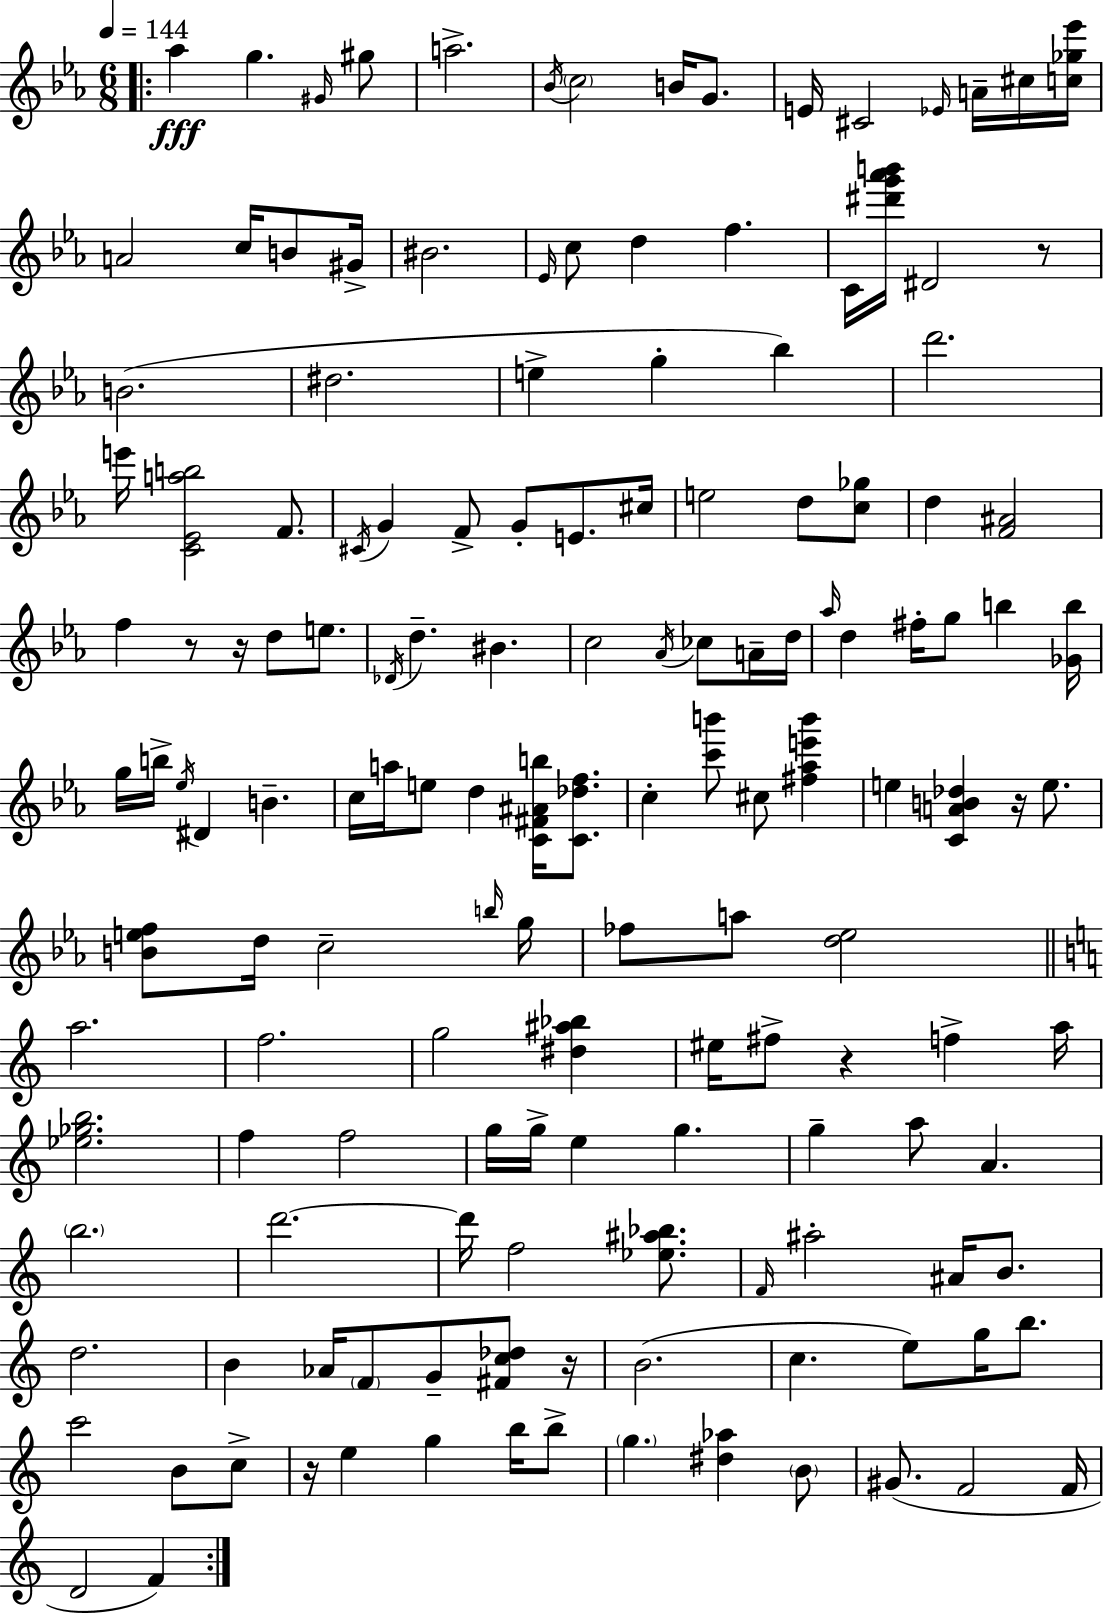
Ab5/q G5/q. {G#4/s} G#5/e A5/h. {Bb4/s} C5/h B4/s G4/e. E4/s C#4/h {Eb4/s} A4/s C#5/s [C5,Gb5,Eb6]/s A4/h C5/s B4/e G#4/s B#4/h. {Eb4/s} C5/e D5/q F5/q. C4/s [D#6,G6,Ab6,B6]/s D#4/h R/e B4/h. D#5/h. E5/q G5/q Bb5/q D6/h. E6/s [C4,Eb4,A5,B5]/h F4/e. {C#4/s} G4/q F4/e G4/e E4/e. C#5/s E5/h D5/e [C5,Gb5]/e D5/q [F4,A#4]/h F5/q R/e R/s D5/e E5/e. {Db4/s} D5/q. B#4/q. C5/h {Ab4/s} Cb5/e A4/s D5/s {Ab5/s} D5/q F#5/s G5/e B5/q [Gb4,B5]/s G5/s B5/s {Eb5/s} D#4/q B4/q. C5/s A5/s E5/e D5/q [C4,F#4,A#4,B5]/s [C4,Db5,F5]/e. C5/q [C6,B6]/e C#5/e [F#5,Ab5,E6,B6]/q E5/q [C4,A4,B4,Db5]/q R/s E5/e. [B4,E5,F5]/e D5/s C5/h {B5/s} G5/s Fb5/e A5/e [D5,Eb5]/h A5/h. F5/h. G5/h [D#5,A#5,Bb5]/q E#5/s F#5/e R/q F5/q A5/s [Eb5,Gb5,B5]/h. F5/q F5/h G5/s G5/s E5/q G5/q. G5/q A5/e A4/q. B5/h. D6/h. D6/s F5/h [Eb5,A#5,Bb5]/e. {F4/s} A#5/h A#4/s B4/e. D5/h. B4/q Ab4/s F4/e G4/e [F#4,C5,Db5]/e R/s B4/h. C5/q. E5/e G5/s B5/e. C6/h B4/e C5/e R/s E5/q G5/q B5/s B5/e G5/q. [D#5,Ab5]/q B4/e G#4/e. F4/h F4/s D4/h F4/q